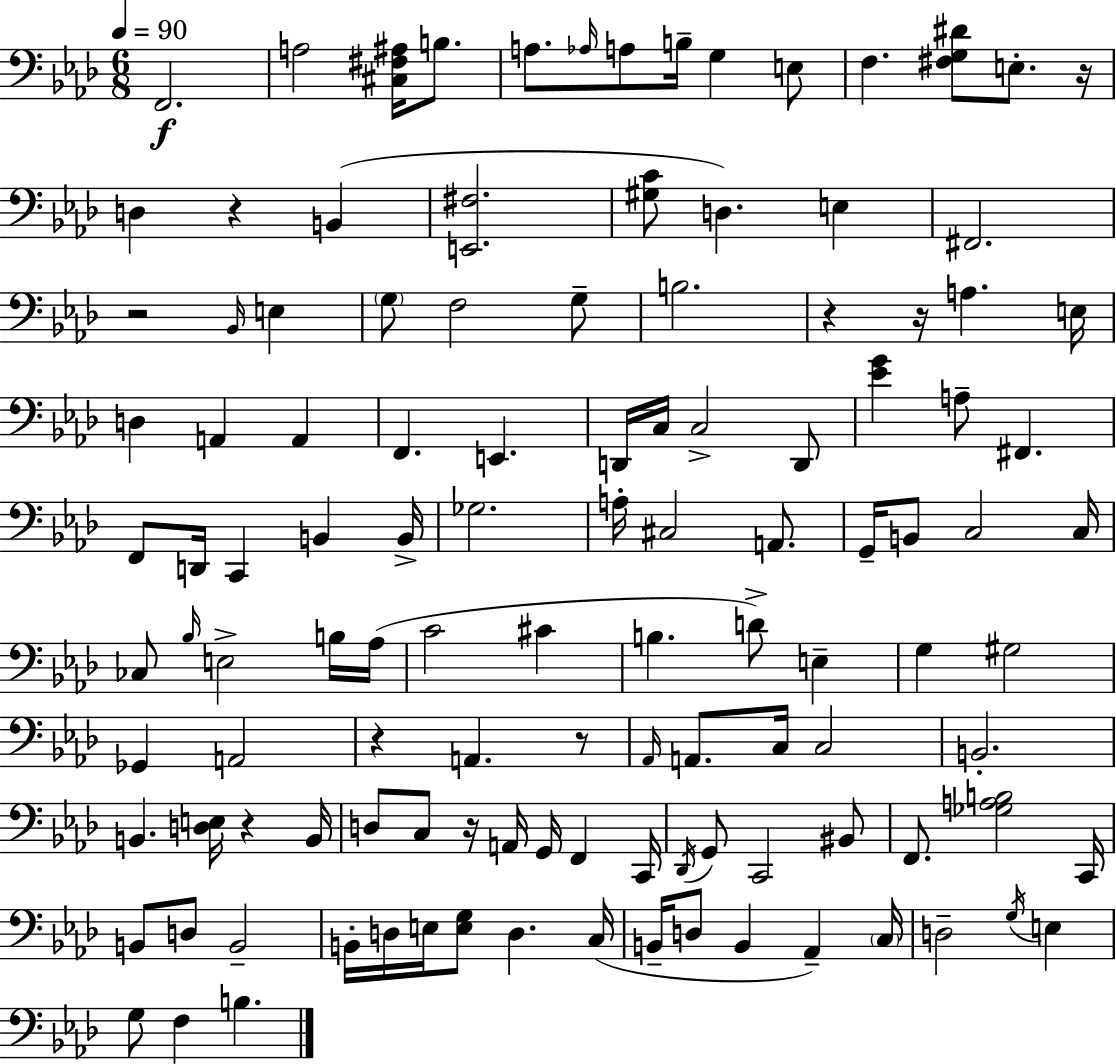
X:1
T:
M:6/8
L:1/8
Q:1/4=90
K:Fm clef=bass
!f!F,,6 | =A,4 [^C,^F,^A,]/2 =B,3/2 | =A,3/2 {_A,/2} =A, !tenuto!=B,/2 G,2 =E, | F,3 [^F,G,^D] .=E,3/2 z/2 |
=D,2 z2 (=B,,2 | [=E,,^F,]6 | [^G,C] =D,3) =E,2 | ^F,,6 |
z4 {B,,/2} =E,2 | G, F,4 !tenuto!G, | =B,6 | z2 z/2 =A,3 =E,/2 |
=D,2 =A,,2 =A,,2 | F,,3 =E,,3 | =D,,/2 C,/2 !accent!C,4 =D,, | [EG]2 !tenuto!=A, ^F,,3 |
F,, =D,,/2 C,,2 =B,,2 !accent!=B,,/2 | _G,6 | .=A,/2 ^C,4 =A,,3/2 | !tenuto!G,,/2 =B,, C,4 C,/2 |
_C, {B,/2} !accent!=E,4 =B,/2 (A,/2 | C4 ^C2 | =B,3 !accent!=D) !tenuto!=E,2 | G,2 ^G,4 |
_G,,2 =A,,4 | z2 =A,,3 z | {A,,/2} =A,,3/2 C,/2 C,4 | .=B,,6 |
=B,,3 [=D,=E,]/2 z2 =B,,/2 | =D, C, z/2 =A,,/2 G,,/2 F,,2 C,,/2 | {/D,,/2} G,, C,,4 ^B,, | F,,3/2 [_G,=A,=B,]4 C,,/2 |
=B,, =D, !tenuto!=B,,4 | .=B,,/2 =D,/2 =E,/2 [=E,G,] =D,3 (C,/2 | !tenuto!=B,,/2 =D, =B,,2 !tenuto!A,,2) C,/2 | !tenuto!=D,4 {/G,/2} =E,2 |
G, F,2 =B,3 |]